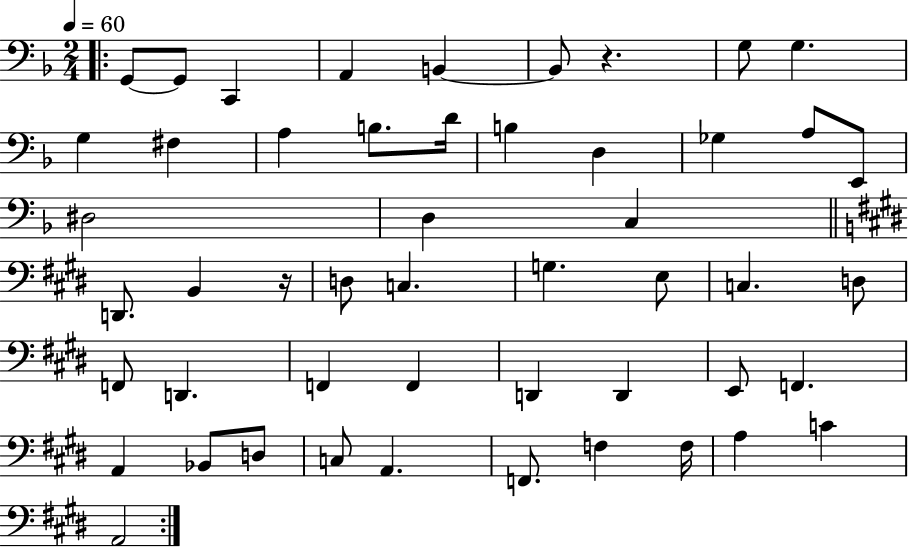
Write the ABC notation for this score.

X:1
T:
M:2/4
L:1/8
Q:1/4=60
K:F clef=bass
|: G,,- G,, C,,2 | A,,2 =B,,2- | =B,, z3 | G, G,3 |
G,2 ^F,2 | A,2 =B,3/2 D/2 | =B,2 D,2 | _G,2 A, E,, |
^D,4 | D,2 C,2 ||
K:E clef=bass
=D,,3/2 B,,2 z/2 | =D, =C,3 | =G,3 E, | =C,3 =D, |
=F,, =D,,3 | =F,,2 =F,,2 | =D,,2 =D,,2 | E,, =F,,3 |
A,,2 _B,, =D, | =C, A,,3 | =F,,3/2 =F,2 =F,/2 | A,2 =C2 |
A,,4 :|